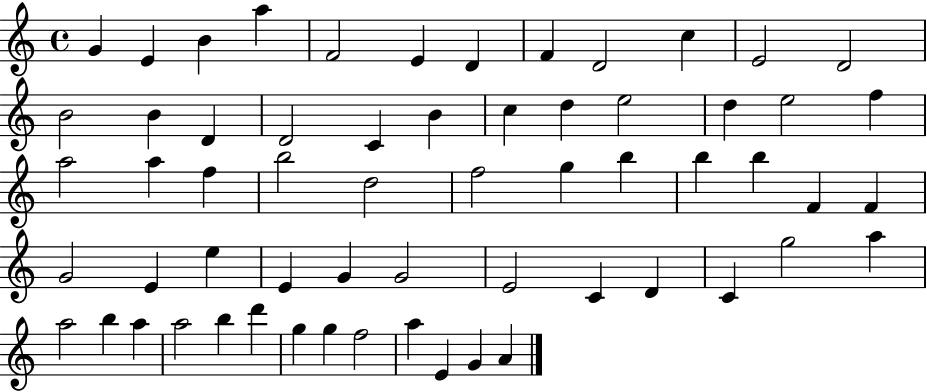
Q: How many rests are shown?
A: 0